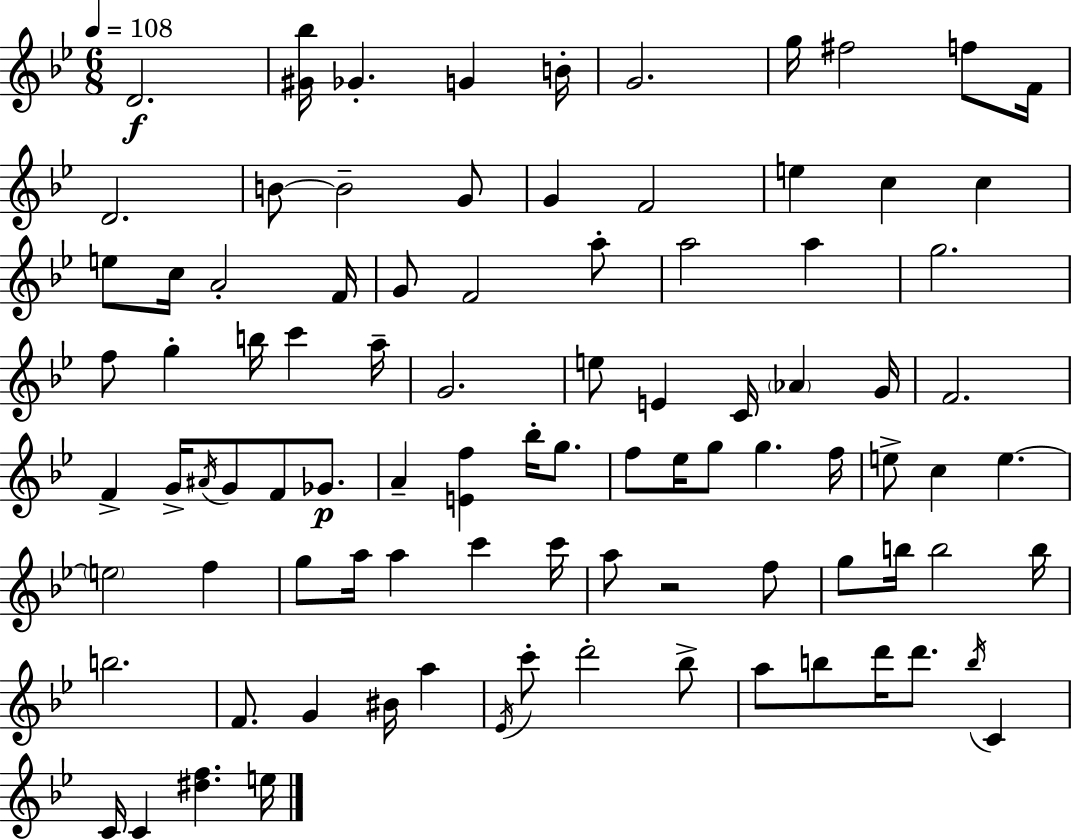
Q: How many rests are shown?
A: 1